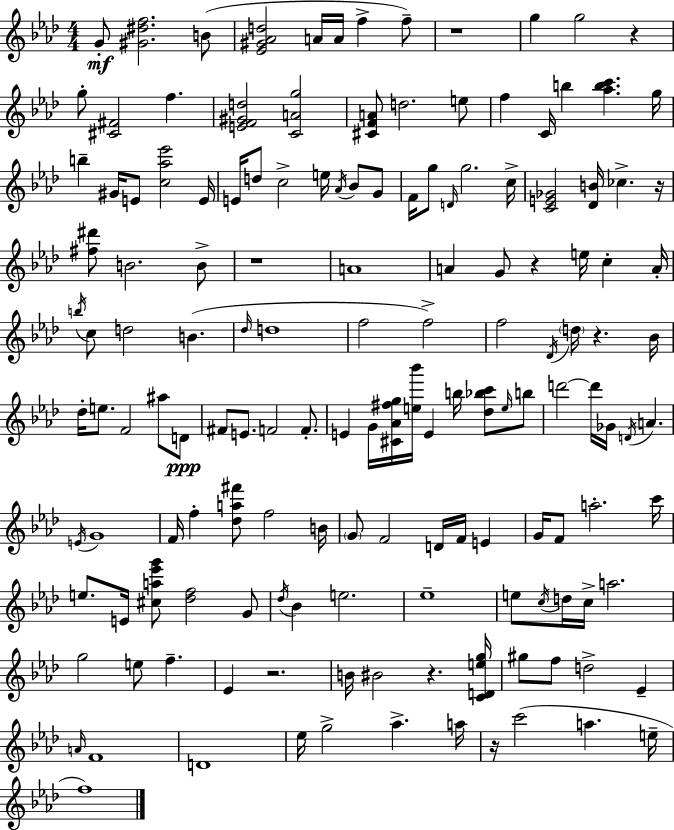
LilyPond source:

{
  \clef treble
  \numericTimeSignature
  \time 4/4
  \key f \minor
  g'8-.\mf <gis' dis'' f''>2. b'8( | <ees' gis' aes' d''>2 a'16 a'16 f''4-> f''8--) | r1 | g''4 g''2 r4 | \break g''8-. <cis' fis'>2 f''4. | <e' f' gis' d''>2 <c' a' g''>2 | <cis' f' a'>8 d''2. e''8 | f''4 c'16 b''4 <aes'' b'' c'''>4. g''16 | \break b''4-- gis'16 e'8 <c'' aes'' ees'''>2 e'16 | e'16 d''8 c''2-> e''16 \acciaccatura { aes'16 } bes'8 g'8 | f'16 g''8 \grace { d'16 } g''2. c''16-> | <c' e' ges'>2 <des' b'>16 ces''4.-> r16 | \break <fis'' dis'''>8 b'2. b'8-> | r1 | a'1 | a'4 g'8 r4 e''16 c''4-. a'16-. | \break \acciaccatura { b''16 } c''8 d''2 b'4.( | \grace { des''16 } d''1 | f''2 f''2->) | f''2 \acciaccatura { des'16 } \parenthesize d''16 r4. bes'16 | \break des''16-. e''8. f'2 ais''8 d'8\ppp | fis'8 e'8. f'2 f'8.-. | e'4 g'16 <cis' aes' fis'' g''>16 <e'' bes'''>16 e'4 b''16 <des'' bes'' c'''>8 \grace { e''16 } b''8 | d'''2~ d'''16 ges'16 \acciaccatura { d'16 } a'4. | \break \acciaccatura { e'16 } g'1 | f'16 f''4-. <des'' a'' fis'''>8 f''2 b'16 | \parenthesize g'8 f'2 d'16 f'16 e'4 | g'16 f'8 a''2.-. c'''16 | \break e''8. e'16 <cis'' a'' ees''' g'''>8 <des'' f''>2 g'8 | \acciaccatura { des''16 } bes'4 e''2. | ees''1-- | e''8 \acciaccatura { c''16 } d''16 c''16-> a''2. | \break g''2 e''8 f''4.-- | ees'4 r2. | b'16 bis'2 r4. <c' d' e'' g''>16 | gis''8 f''8 d''2-> ees'4-- | \break \grace { a'16 } f'1 | d'1 | ees''16 g''2-> aes''4.-> a''16 | r16 c'''2( a''4. e''16-- | \break f''1) | \bar "|."
}